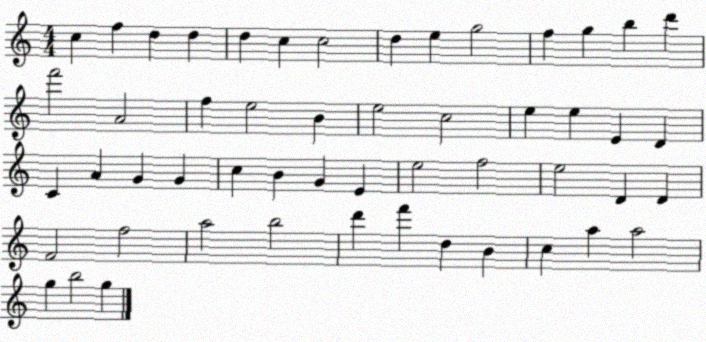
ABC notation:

X:1
T:
M:4/4
L:1/8
K:C
c2 f2 d2 d2 | d2 c2 c4 | d2 e2 g4 | f2 g2 b2 d'2 |
f'4 A4 | f2 e4 B2 | e4 c4 | e2 e2 E2 D2 |
C2 A2 G2 G2 | c2 B2 G2 E2 | e4 f4 | e4 D2 D2 |
F4 f4 | a4 b4 | d'2 f'2 d2 B2 | c2 a2 a4 |
g2 b4 g2 |]